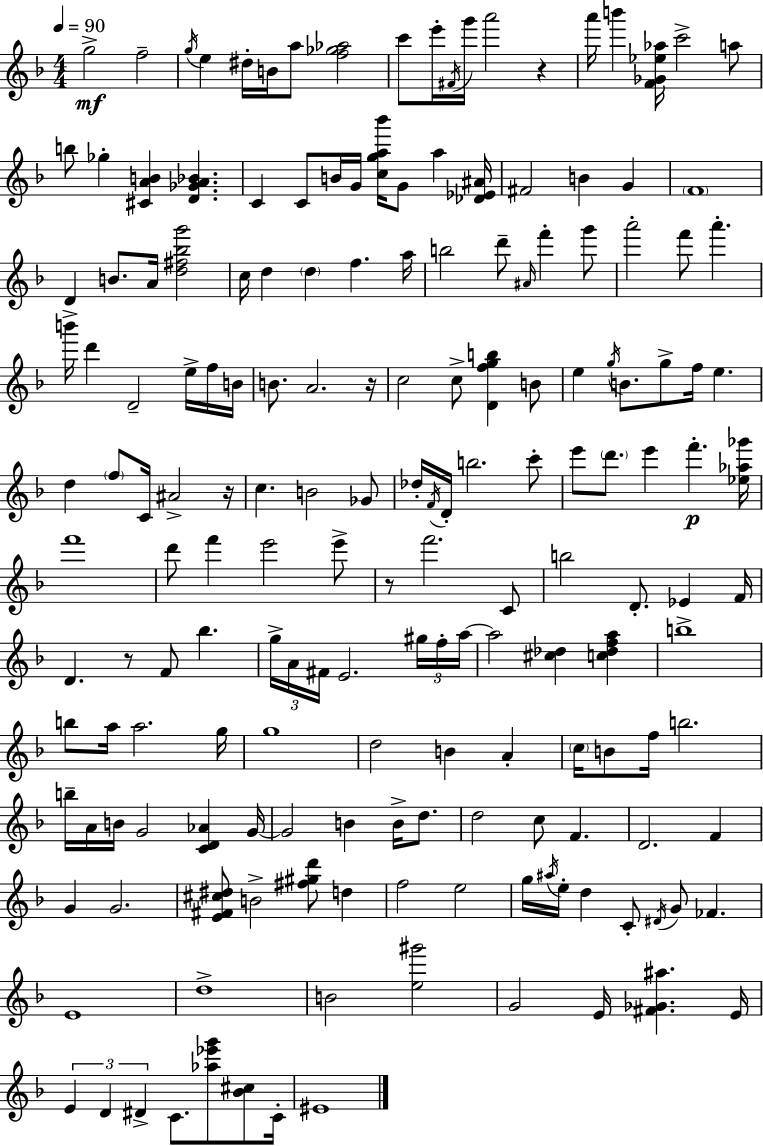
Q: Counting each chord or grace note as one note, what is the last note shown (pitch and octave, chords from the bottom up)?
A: E#4